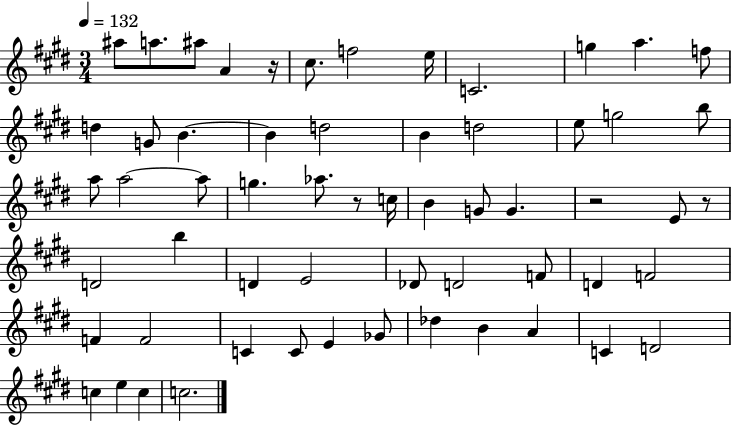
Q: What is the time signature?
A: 3/4